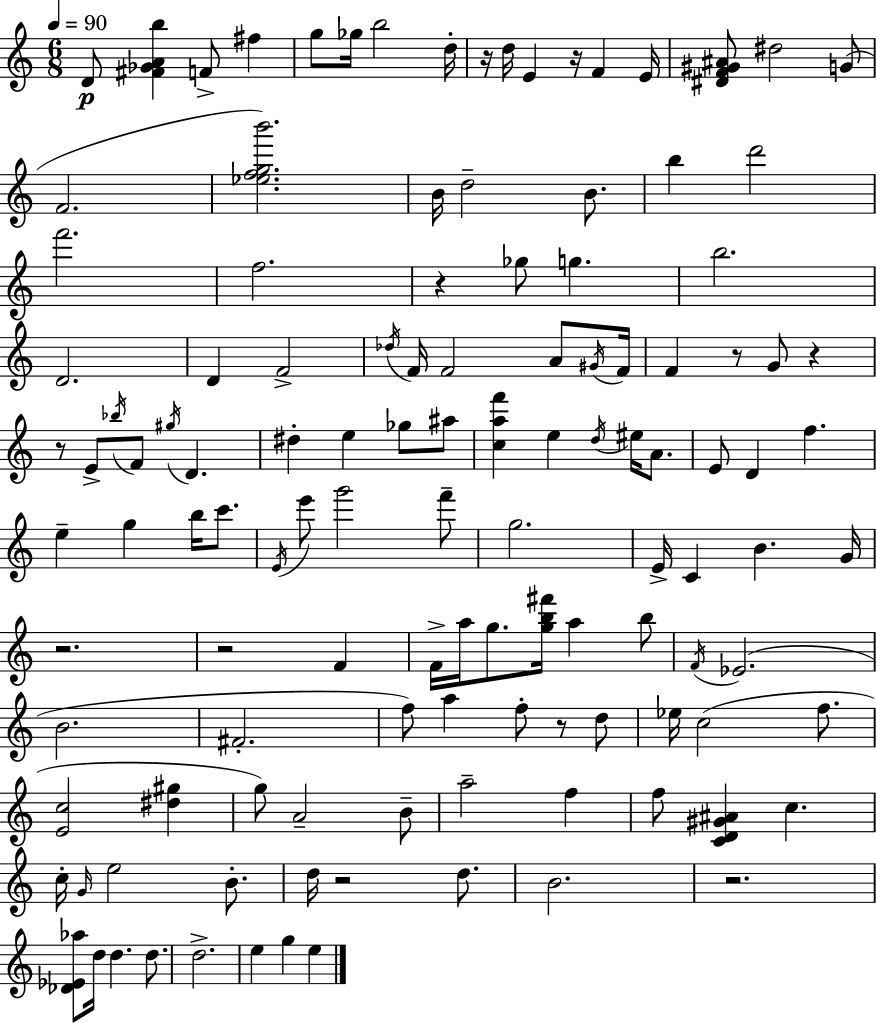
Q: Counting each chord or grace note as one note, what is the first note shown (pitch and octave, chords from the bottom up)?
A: D4